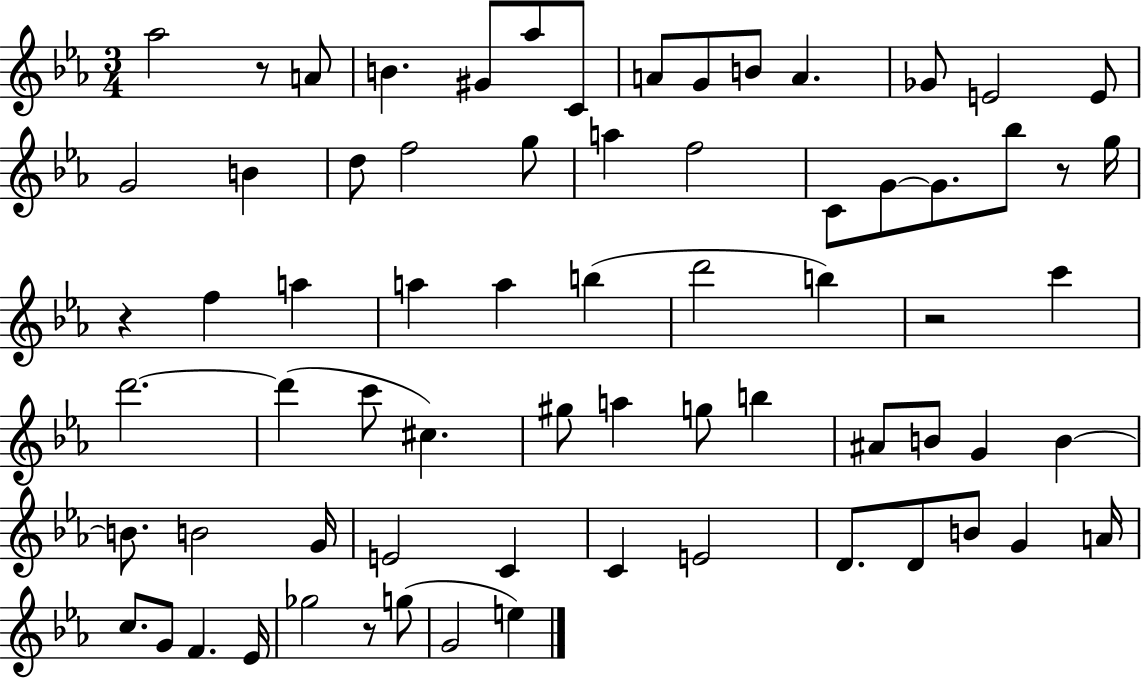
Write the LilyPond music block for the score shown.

{
  \clef treble
  \numericTimeSignature
  \time 3/4
  \key ees \major
  aes''2 r8 a'8 | b'4. gis'8 aes''8 c'8 | a'8 g'8 b'8 a'4. | ges'8 e'2 e'8 | \break g'2 b'4 | d''8 f''2 g''8 | a''4 f''2 | c'8 g'8~ g'8. bes''8 r8 g''16 | \break r4 f''4 a''4 | a''4 a''4 b''4( | d'''2 b''4) | r2 c'''4 | \break d'''2.~ | d'''4( c'''8 cis''4.) | gis''8 a''4 g''8 b''4 | ais'8 b'8 g'4 b'4~ | \break b'8. b'2 g'16 | e'2 c'4 | c'4 e'2 | d'8. d'8 b'8 g'4 a'16 | \break c''8. g'8 f'4. ees'16 | ges''2 r8 g''8( | g'2 e''4) | \bar "|."
}